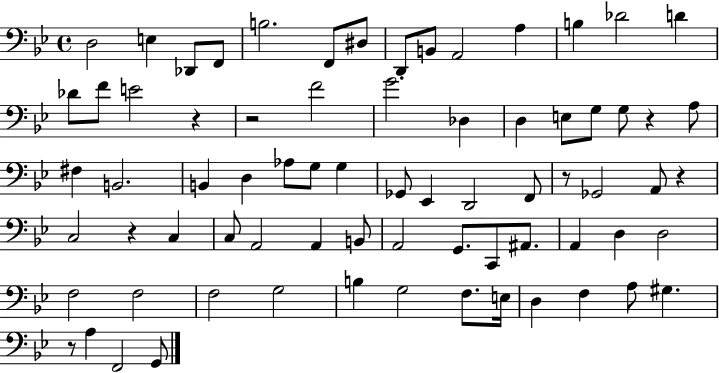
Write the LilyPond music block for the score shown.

{
  \clef bass
  \time 4/4
  \defaultTimeSignature
  \key bes \major
  d2 e4 des,8 f,8 | b2. f,8 dis8 | d,8 b,8 a,2 a4 | b4 des'2 d'4 | \break des'8 f'8 e'2 r4 | r2 f'2 | g'2. des4 | d4 e8 g8 g8 r4 a8 | \break fis4 b,2. | b,4 d4 aes8 g8 g4 | ges,8 ees,4 d,2 f,8 | r8 ges,2 a,8 r4 | \break c2 r4 c4 | c8 a,2 a,4 b,8 | a,2 g,8. c,8 ais,8. | a,4 d4 d2 | \break f2 f2 | f2 g2 | b4 g2 f8. e16 | d4 f4 a8 gis4. | \break r8 a4 f,2 g,8 | \bar "|."
}